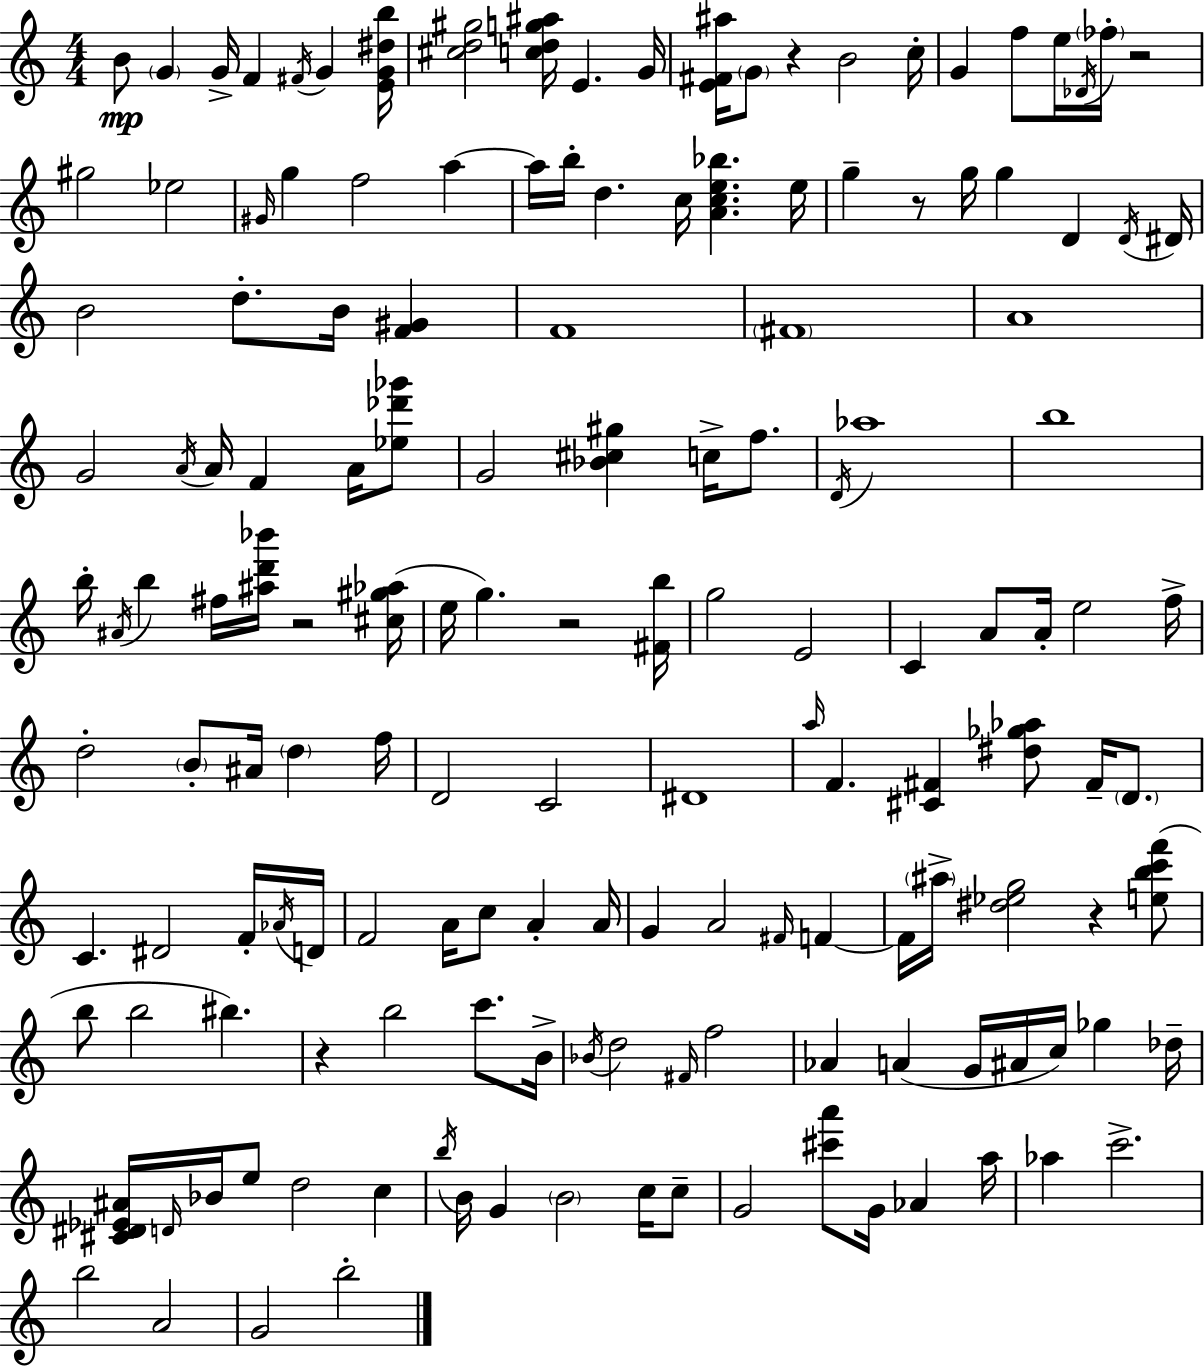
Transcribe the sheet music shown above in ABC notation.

X:1
T:
M:4/4
L:1/8
K:C
!mp!B G2 !accent!G/2 F2 {/^F/2} G2 [EG^db]/2 | [^cd^g]4 [=cd=g^a]/2 E3 =G/2 | [E^F^a]/2 G z2 B4 .c/2 | G2 f e/2 {/_D/2} ._f/2 z4 |
^g4 _e4 | {^G/2} =g2 f4 a2- | a/2 .b/2 d3 c/2 [Ace_b]3 e/2 | !tenuto!g2 z g/2 g2 D2 {/D/2} ^D/2 |
B4 .d3/2 B/2 [F^G]2 | F8 | ^F8 | A8 |
G4 {/A/2} A/2 F2 A/2 [_e_d'_g'] | G4 [_B^c^g]2 !accent!=c/2 f3/2 | {/D/2} _a8 | b8 |
.b/2 {/^A/2} b2 ^f/2 [^ad'_b']/2 z4 ([^c^g_a]/2 | e/2 g3) z4 [^Fb]/2 | g4 E4 | C2 A .A/2 e4 !accent!f/2 |
.d4 .B ^A/2 d2 f/2 | D4 C4 | ^D8 | {a/2} F3 [^C^F]2 [^d_g_a] !tenuto!^F/2 =D3/2 |
C3 ^D4 .F/2 {/_A/2} =D/2 | F4 A/2 c .A2 A/2 | G2 A4 {^F/2} =F2- | F/2 !accent!^a/2 [^d_eg]4 z2 ([=ebc'f'] |
b b4 ^b3) | z2 b4 c'3/2 !accent!B/2 | {/_B/2} d4 {^F/2} =f4 | _A2 (=A2 G/2 ^A/2 c/2) _g2 !tenuto!_d/2 |
[^C^D_E^A]/2 {=D/2} _B/2 =e =d4 =c2 | {/b/2} B/2 G2 B4 c/2 !tenuto!c | G4 [^c'a'] G/2 _A2 =a/2 | _a2 !accent!c'6 |
b4 A4 | G4 .b4 |]